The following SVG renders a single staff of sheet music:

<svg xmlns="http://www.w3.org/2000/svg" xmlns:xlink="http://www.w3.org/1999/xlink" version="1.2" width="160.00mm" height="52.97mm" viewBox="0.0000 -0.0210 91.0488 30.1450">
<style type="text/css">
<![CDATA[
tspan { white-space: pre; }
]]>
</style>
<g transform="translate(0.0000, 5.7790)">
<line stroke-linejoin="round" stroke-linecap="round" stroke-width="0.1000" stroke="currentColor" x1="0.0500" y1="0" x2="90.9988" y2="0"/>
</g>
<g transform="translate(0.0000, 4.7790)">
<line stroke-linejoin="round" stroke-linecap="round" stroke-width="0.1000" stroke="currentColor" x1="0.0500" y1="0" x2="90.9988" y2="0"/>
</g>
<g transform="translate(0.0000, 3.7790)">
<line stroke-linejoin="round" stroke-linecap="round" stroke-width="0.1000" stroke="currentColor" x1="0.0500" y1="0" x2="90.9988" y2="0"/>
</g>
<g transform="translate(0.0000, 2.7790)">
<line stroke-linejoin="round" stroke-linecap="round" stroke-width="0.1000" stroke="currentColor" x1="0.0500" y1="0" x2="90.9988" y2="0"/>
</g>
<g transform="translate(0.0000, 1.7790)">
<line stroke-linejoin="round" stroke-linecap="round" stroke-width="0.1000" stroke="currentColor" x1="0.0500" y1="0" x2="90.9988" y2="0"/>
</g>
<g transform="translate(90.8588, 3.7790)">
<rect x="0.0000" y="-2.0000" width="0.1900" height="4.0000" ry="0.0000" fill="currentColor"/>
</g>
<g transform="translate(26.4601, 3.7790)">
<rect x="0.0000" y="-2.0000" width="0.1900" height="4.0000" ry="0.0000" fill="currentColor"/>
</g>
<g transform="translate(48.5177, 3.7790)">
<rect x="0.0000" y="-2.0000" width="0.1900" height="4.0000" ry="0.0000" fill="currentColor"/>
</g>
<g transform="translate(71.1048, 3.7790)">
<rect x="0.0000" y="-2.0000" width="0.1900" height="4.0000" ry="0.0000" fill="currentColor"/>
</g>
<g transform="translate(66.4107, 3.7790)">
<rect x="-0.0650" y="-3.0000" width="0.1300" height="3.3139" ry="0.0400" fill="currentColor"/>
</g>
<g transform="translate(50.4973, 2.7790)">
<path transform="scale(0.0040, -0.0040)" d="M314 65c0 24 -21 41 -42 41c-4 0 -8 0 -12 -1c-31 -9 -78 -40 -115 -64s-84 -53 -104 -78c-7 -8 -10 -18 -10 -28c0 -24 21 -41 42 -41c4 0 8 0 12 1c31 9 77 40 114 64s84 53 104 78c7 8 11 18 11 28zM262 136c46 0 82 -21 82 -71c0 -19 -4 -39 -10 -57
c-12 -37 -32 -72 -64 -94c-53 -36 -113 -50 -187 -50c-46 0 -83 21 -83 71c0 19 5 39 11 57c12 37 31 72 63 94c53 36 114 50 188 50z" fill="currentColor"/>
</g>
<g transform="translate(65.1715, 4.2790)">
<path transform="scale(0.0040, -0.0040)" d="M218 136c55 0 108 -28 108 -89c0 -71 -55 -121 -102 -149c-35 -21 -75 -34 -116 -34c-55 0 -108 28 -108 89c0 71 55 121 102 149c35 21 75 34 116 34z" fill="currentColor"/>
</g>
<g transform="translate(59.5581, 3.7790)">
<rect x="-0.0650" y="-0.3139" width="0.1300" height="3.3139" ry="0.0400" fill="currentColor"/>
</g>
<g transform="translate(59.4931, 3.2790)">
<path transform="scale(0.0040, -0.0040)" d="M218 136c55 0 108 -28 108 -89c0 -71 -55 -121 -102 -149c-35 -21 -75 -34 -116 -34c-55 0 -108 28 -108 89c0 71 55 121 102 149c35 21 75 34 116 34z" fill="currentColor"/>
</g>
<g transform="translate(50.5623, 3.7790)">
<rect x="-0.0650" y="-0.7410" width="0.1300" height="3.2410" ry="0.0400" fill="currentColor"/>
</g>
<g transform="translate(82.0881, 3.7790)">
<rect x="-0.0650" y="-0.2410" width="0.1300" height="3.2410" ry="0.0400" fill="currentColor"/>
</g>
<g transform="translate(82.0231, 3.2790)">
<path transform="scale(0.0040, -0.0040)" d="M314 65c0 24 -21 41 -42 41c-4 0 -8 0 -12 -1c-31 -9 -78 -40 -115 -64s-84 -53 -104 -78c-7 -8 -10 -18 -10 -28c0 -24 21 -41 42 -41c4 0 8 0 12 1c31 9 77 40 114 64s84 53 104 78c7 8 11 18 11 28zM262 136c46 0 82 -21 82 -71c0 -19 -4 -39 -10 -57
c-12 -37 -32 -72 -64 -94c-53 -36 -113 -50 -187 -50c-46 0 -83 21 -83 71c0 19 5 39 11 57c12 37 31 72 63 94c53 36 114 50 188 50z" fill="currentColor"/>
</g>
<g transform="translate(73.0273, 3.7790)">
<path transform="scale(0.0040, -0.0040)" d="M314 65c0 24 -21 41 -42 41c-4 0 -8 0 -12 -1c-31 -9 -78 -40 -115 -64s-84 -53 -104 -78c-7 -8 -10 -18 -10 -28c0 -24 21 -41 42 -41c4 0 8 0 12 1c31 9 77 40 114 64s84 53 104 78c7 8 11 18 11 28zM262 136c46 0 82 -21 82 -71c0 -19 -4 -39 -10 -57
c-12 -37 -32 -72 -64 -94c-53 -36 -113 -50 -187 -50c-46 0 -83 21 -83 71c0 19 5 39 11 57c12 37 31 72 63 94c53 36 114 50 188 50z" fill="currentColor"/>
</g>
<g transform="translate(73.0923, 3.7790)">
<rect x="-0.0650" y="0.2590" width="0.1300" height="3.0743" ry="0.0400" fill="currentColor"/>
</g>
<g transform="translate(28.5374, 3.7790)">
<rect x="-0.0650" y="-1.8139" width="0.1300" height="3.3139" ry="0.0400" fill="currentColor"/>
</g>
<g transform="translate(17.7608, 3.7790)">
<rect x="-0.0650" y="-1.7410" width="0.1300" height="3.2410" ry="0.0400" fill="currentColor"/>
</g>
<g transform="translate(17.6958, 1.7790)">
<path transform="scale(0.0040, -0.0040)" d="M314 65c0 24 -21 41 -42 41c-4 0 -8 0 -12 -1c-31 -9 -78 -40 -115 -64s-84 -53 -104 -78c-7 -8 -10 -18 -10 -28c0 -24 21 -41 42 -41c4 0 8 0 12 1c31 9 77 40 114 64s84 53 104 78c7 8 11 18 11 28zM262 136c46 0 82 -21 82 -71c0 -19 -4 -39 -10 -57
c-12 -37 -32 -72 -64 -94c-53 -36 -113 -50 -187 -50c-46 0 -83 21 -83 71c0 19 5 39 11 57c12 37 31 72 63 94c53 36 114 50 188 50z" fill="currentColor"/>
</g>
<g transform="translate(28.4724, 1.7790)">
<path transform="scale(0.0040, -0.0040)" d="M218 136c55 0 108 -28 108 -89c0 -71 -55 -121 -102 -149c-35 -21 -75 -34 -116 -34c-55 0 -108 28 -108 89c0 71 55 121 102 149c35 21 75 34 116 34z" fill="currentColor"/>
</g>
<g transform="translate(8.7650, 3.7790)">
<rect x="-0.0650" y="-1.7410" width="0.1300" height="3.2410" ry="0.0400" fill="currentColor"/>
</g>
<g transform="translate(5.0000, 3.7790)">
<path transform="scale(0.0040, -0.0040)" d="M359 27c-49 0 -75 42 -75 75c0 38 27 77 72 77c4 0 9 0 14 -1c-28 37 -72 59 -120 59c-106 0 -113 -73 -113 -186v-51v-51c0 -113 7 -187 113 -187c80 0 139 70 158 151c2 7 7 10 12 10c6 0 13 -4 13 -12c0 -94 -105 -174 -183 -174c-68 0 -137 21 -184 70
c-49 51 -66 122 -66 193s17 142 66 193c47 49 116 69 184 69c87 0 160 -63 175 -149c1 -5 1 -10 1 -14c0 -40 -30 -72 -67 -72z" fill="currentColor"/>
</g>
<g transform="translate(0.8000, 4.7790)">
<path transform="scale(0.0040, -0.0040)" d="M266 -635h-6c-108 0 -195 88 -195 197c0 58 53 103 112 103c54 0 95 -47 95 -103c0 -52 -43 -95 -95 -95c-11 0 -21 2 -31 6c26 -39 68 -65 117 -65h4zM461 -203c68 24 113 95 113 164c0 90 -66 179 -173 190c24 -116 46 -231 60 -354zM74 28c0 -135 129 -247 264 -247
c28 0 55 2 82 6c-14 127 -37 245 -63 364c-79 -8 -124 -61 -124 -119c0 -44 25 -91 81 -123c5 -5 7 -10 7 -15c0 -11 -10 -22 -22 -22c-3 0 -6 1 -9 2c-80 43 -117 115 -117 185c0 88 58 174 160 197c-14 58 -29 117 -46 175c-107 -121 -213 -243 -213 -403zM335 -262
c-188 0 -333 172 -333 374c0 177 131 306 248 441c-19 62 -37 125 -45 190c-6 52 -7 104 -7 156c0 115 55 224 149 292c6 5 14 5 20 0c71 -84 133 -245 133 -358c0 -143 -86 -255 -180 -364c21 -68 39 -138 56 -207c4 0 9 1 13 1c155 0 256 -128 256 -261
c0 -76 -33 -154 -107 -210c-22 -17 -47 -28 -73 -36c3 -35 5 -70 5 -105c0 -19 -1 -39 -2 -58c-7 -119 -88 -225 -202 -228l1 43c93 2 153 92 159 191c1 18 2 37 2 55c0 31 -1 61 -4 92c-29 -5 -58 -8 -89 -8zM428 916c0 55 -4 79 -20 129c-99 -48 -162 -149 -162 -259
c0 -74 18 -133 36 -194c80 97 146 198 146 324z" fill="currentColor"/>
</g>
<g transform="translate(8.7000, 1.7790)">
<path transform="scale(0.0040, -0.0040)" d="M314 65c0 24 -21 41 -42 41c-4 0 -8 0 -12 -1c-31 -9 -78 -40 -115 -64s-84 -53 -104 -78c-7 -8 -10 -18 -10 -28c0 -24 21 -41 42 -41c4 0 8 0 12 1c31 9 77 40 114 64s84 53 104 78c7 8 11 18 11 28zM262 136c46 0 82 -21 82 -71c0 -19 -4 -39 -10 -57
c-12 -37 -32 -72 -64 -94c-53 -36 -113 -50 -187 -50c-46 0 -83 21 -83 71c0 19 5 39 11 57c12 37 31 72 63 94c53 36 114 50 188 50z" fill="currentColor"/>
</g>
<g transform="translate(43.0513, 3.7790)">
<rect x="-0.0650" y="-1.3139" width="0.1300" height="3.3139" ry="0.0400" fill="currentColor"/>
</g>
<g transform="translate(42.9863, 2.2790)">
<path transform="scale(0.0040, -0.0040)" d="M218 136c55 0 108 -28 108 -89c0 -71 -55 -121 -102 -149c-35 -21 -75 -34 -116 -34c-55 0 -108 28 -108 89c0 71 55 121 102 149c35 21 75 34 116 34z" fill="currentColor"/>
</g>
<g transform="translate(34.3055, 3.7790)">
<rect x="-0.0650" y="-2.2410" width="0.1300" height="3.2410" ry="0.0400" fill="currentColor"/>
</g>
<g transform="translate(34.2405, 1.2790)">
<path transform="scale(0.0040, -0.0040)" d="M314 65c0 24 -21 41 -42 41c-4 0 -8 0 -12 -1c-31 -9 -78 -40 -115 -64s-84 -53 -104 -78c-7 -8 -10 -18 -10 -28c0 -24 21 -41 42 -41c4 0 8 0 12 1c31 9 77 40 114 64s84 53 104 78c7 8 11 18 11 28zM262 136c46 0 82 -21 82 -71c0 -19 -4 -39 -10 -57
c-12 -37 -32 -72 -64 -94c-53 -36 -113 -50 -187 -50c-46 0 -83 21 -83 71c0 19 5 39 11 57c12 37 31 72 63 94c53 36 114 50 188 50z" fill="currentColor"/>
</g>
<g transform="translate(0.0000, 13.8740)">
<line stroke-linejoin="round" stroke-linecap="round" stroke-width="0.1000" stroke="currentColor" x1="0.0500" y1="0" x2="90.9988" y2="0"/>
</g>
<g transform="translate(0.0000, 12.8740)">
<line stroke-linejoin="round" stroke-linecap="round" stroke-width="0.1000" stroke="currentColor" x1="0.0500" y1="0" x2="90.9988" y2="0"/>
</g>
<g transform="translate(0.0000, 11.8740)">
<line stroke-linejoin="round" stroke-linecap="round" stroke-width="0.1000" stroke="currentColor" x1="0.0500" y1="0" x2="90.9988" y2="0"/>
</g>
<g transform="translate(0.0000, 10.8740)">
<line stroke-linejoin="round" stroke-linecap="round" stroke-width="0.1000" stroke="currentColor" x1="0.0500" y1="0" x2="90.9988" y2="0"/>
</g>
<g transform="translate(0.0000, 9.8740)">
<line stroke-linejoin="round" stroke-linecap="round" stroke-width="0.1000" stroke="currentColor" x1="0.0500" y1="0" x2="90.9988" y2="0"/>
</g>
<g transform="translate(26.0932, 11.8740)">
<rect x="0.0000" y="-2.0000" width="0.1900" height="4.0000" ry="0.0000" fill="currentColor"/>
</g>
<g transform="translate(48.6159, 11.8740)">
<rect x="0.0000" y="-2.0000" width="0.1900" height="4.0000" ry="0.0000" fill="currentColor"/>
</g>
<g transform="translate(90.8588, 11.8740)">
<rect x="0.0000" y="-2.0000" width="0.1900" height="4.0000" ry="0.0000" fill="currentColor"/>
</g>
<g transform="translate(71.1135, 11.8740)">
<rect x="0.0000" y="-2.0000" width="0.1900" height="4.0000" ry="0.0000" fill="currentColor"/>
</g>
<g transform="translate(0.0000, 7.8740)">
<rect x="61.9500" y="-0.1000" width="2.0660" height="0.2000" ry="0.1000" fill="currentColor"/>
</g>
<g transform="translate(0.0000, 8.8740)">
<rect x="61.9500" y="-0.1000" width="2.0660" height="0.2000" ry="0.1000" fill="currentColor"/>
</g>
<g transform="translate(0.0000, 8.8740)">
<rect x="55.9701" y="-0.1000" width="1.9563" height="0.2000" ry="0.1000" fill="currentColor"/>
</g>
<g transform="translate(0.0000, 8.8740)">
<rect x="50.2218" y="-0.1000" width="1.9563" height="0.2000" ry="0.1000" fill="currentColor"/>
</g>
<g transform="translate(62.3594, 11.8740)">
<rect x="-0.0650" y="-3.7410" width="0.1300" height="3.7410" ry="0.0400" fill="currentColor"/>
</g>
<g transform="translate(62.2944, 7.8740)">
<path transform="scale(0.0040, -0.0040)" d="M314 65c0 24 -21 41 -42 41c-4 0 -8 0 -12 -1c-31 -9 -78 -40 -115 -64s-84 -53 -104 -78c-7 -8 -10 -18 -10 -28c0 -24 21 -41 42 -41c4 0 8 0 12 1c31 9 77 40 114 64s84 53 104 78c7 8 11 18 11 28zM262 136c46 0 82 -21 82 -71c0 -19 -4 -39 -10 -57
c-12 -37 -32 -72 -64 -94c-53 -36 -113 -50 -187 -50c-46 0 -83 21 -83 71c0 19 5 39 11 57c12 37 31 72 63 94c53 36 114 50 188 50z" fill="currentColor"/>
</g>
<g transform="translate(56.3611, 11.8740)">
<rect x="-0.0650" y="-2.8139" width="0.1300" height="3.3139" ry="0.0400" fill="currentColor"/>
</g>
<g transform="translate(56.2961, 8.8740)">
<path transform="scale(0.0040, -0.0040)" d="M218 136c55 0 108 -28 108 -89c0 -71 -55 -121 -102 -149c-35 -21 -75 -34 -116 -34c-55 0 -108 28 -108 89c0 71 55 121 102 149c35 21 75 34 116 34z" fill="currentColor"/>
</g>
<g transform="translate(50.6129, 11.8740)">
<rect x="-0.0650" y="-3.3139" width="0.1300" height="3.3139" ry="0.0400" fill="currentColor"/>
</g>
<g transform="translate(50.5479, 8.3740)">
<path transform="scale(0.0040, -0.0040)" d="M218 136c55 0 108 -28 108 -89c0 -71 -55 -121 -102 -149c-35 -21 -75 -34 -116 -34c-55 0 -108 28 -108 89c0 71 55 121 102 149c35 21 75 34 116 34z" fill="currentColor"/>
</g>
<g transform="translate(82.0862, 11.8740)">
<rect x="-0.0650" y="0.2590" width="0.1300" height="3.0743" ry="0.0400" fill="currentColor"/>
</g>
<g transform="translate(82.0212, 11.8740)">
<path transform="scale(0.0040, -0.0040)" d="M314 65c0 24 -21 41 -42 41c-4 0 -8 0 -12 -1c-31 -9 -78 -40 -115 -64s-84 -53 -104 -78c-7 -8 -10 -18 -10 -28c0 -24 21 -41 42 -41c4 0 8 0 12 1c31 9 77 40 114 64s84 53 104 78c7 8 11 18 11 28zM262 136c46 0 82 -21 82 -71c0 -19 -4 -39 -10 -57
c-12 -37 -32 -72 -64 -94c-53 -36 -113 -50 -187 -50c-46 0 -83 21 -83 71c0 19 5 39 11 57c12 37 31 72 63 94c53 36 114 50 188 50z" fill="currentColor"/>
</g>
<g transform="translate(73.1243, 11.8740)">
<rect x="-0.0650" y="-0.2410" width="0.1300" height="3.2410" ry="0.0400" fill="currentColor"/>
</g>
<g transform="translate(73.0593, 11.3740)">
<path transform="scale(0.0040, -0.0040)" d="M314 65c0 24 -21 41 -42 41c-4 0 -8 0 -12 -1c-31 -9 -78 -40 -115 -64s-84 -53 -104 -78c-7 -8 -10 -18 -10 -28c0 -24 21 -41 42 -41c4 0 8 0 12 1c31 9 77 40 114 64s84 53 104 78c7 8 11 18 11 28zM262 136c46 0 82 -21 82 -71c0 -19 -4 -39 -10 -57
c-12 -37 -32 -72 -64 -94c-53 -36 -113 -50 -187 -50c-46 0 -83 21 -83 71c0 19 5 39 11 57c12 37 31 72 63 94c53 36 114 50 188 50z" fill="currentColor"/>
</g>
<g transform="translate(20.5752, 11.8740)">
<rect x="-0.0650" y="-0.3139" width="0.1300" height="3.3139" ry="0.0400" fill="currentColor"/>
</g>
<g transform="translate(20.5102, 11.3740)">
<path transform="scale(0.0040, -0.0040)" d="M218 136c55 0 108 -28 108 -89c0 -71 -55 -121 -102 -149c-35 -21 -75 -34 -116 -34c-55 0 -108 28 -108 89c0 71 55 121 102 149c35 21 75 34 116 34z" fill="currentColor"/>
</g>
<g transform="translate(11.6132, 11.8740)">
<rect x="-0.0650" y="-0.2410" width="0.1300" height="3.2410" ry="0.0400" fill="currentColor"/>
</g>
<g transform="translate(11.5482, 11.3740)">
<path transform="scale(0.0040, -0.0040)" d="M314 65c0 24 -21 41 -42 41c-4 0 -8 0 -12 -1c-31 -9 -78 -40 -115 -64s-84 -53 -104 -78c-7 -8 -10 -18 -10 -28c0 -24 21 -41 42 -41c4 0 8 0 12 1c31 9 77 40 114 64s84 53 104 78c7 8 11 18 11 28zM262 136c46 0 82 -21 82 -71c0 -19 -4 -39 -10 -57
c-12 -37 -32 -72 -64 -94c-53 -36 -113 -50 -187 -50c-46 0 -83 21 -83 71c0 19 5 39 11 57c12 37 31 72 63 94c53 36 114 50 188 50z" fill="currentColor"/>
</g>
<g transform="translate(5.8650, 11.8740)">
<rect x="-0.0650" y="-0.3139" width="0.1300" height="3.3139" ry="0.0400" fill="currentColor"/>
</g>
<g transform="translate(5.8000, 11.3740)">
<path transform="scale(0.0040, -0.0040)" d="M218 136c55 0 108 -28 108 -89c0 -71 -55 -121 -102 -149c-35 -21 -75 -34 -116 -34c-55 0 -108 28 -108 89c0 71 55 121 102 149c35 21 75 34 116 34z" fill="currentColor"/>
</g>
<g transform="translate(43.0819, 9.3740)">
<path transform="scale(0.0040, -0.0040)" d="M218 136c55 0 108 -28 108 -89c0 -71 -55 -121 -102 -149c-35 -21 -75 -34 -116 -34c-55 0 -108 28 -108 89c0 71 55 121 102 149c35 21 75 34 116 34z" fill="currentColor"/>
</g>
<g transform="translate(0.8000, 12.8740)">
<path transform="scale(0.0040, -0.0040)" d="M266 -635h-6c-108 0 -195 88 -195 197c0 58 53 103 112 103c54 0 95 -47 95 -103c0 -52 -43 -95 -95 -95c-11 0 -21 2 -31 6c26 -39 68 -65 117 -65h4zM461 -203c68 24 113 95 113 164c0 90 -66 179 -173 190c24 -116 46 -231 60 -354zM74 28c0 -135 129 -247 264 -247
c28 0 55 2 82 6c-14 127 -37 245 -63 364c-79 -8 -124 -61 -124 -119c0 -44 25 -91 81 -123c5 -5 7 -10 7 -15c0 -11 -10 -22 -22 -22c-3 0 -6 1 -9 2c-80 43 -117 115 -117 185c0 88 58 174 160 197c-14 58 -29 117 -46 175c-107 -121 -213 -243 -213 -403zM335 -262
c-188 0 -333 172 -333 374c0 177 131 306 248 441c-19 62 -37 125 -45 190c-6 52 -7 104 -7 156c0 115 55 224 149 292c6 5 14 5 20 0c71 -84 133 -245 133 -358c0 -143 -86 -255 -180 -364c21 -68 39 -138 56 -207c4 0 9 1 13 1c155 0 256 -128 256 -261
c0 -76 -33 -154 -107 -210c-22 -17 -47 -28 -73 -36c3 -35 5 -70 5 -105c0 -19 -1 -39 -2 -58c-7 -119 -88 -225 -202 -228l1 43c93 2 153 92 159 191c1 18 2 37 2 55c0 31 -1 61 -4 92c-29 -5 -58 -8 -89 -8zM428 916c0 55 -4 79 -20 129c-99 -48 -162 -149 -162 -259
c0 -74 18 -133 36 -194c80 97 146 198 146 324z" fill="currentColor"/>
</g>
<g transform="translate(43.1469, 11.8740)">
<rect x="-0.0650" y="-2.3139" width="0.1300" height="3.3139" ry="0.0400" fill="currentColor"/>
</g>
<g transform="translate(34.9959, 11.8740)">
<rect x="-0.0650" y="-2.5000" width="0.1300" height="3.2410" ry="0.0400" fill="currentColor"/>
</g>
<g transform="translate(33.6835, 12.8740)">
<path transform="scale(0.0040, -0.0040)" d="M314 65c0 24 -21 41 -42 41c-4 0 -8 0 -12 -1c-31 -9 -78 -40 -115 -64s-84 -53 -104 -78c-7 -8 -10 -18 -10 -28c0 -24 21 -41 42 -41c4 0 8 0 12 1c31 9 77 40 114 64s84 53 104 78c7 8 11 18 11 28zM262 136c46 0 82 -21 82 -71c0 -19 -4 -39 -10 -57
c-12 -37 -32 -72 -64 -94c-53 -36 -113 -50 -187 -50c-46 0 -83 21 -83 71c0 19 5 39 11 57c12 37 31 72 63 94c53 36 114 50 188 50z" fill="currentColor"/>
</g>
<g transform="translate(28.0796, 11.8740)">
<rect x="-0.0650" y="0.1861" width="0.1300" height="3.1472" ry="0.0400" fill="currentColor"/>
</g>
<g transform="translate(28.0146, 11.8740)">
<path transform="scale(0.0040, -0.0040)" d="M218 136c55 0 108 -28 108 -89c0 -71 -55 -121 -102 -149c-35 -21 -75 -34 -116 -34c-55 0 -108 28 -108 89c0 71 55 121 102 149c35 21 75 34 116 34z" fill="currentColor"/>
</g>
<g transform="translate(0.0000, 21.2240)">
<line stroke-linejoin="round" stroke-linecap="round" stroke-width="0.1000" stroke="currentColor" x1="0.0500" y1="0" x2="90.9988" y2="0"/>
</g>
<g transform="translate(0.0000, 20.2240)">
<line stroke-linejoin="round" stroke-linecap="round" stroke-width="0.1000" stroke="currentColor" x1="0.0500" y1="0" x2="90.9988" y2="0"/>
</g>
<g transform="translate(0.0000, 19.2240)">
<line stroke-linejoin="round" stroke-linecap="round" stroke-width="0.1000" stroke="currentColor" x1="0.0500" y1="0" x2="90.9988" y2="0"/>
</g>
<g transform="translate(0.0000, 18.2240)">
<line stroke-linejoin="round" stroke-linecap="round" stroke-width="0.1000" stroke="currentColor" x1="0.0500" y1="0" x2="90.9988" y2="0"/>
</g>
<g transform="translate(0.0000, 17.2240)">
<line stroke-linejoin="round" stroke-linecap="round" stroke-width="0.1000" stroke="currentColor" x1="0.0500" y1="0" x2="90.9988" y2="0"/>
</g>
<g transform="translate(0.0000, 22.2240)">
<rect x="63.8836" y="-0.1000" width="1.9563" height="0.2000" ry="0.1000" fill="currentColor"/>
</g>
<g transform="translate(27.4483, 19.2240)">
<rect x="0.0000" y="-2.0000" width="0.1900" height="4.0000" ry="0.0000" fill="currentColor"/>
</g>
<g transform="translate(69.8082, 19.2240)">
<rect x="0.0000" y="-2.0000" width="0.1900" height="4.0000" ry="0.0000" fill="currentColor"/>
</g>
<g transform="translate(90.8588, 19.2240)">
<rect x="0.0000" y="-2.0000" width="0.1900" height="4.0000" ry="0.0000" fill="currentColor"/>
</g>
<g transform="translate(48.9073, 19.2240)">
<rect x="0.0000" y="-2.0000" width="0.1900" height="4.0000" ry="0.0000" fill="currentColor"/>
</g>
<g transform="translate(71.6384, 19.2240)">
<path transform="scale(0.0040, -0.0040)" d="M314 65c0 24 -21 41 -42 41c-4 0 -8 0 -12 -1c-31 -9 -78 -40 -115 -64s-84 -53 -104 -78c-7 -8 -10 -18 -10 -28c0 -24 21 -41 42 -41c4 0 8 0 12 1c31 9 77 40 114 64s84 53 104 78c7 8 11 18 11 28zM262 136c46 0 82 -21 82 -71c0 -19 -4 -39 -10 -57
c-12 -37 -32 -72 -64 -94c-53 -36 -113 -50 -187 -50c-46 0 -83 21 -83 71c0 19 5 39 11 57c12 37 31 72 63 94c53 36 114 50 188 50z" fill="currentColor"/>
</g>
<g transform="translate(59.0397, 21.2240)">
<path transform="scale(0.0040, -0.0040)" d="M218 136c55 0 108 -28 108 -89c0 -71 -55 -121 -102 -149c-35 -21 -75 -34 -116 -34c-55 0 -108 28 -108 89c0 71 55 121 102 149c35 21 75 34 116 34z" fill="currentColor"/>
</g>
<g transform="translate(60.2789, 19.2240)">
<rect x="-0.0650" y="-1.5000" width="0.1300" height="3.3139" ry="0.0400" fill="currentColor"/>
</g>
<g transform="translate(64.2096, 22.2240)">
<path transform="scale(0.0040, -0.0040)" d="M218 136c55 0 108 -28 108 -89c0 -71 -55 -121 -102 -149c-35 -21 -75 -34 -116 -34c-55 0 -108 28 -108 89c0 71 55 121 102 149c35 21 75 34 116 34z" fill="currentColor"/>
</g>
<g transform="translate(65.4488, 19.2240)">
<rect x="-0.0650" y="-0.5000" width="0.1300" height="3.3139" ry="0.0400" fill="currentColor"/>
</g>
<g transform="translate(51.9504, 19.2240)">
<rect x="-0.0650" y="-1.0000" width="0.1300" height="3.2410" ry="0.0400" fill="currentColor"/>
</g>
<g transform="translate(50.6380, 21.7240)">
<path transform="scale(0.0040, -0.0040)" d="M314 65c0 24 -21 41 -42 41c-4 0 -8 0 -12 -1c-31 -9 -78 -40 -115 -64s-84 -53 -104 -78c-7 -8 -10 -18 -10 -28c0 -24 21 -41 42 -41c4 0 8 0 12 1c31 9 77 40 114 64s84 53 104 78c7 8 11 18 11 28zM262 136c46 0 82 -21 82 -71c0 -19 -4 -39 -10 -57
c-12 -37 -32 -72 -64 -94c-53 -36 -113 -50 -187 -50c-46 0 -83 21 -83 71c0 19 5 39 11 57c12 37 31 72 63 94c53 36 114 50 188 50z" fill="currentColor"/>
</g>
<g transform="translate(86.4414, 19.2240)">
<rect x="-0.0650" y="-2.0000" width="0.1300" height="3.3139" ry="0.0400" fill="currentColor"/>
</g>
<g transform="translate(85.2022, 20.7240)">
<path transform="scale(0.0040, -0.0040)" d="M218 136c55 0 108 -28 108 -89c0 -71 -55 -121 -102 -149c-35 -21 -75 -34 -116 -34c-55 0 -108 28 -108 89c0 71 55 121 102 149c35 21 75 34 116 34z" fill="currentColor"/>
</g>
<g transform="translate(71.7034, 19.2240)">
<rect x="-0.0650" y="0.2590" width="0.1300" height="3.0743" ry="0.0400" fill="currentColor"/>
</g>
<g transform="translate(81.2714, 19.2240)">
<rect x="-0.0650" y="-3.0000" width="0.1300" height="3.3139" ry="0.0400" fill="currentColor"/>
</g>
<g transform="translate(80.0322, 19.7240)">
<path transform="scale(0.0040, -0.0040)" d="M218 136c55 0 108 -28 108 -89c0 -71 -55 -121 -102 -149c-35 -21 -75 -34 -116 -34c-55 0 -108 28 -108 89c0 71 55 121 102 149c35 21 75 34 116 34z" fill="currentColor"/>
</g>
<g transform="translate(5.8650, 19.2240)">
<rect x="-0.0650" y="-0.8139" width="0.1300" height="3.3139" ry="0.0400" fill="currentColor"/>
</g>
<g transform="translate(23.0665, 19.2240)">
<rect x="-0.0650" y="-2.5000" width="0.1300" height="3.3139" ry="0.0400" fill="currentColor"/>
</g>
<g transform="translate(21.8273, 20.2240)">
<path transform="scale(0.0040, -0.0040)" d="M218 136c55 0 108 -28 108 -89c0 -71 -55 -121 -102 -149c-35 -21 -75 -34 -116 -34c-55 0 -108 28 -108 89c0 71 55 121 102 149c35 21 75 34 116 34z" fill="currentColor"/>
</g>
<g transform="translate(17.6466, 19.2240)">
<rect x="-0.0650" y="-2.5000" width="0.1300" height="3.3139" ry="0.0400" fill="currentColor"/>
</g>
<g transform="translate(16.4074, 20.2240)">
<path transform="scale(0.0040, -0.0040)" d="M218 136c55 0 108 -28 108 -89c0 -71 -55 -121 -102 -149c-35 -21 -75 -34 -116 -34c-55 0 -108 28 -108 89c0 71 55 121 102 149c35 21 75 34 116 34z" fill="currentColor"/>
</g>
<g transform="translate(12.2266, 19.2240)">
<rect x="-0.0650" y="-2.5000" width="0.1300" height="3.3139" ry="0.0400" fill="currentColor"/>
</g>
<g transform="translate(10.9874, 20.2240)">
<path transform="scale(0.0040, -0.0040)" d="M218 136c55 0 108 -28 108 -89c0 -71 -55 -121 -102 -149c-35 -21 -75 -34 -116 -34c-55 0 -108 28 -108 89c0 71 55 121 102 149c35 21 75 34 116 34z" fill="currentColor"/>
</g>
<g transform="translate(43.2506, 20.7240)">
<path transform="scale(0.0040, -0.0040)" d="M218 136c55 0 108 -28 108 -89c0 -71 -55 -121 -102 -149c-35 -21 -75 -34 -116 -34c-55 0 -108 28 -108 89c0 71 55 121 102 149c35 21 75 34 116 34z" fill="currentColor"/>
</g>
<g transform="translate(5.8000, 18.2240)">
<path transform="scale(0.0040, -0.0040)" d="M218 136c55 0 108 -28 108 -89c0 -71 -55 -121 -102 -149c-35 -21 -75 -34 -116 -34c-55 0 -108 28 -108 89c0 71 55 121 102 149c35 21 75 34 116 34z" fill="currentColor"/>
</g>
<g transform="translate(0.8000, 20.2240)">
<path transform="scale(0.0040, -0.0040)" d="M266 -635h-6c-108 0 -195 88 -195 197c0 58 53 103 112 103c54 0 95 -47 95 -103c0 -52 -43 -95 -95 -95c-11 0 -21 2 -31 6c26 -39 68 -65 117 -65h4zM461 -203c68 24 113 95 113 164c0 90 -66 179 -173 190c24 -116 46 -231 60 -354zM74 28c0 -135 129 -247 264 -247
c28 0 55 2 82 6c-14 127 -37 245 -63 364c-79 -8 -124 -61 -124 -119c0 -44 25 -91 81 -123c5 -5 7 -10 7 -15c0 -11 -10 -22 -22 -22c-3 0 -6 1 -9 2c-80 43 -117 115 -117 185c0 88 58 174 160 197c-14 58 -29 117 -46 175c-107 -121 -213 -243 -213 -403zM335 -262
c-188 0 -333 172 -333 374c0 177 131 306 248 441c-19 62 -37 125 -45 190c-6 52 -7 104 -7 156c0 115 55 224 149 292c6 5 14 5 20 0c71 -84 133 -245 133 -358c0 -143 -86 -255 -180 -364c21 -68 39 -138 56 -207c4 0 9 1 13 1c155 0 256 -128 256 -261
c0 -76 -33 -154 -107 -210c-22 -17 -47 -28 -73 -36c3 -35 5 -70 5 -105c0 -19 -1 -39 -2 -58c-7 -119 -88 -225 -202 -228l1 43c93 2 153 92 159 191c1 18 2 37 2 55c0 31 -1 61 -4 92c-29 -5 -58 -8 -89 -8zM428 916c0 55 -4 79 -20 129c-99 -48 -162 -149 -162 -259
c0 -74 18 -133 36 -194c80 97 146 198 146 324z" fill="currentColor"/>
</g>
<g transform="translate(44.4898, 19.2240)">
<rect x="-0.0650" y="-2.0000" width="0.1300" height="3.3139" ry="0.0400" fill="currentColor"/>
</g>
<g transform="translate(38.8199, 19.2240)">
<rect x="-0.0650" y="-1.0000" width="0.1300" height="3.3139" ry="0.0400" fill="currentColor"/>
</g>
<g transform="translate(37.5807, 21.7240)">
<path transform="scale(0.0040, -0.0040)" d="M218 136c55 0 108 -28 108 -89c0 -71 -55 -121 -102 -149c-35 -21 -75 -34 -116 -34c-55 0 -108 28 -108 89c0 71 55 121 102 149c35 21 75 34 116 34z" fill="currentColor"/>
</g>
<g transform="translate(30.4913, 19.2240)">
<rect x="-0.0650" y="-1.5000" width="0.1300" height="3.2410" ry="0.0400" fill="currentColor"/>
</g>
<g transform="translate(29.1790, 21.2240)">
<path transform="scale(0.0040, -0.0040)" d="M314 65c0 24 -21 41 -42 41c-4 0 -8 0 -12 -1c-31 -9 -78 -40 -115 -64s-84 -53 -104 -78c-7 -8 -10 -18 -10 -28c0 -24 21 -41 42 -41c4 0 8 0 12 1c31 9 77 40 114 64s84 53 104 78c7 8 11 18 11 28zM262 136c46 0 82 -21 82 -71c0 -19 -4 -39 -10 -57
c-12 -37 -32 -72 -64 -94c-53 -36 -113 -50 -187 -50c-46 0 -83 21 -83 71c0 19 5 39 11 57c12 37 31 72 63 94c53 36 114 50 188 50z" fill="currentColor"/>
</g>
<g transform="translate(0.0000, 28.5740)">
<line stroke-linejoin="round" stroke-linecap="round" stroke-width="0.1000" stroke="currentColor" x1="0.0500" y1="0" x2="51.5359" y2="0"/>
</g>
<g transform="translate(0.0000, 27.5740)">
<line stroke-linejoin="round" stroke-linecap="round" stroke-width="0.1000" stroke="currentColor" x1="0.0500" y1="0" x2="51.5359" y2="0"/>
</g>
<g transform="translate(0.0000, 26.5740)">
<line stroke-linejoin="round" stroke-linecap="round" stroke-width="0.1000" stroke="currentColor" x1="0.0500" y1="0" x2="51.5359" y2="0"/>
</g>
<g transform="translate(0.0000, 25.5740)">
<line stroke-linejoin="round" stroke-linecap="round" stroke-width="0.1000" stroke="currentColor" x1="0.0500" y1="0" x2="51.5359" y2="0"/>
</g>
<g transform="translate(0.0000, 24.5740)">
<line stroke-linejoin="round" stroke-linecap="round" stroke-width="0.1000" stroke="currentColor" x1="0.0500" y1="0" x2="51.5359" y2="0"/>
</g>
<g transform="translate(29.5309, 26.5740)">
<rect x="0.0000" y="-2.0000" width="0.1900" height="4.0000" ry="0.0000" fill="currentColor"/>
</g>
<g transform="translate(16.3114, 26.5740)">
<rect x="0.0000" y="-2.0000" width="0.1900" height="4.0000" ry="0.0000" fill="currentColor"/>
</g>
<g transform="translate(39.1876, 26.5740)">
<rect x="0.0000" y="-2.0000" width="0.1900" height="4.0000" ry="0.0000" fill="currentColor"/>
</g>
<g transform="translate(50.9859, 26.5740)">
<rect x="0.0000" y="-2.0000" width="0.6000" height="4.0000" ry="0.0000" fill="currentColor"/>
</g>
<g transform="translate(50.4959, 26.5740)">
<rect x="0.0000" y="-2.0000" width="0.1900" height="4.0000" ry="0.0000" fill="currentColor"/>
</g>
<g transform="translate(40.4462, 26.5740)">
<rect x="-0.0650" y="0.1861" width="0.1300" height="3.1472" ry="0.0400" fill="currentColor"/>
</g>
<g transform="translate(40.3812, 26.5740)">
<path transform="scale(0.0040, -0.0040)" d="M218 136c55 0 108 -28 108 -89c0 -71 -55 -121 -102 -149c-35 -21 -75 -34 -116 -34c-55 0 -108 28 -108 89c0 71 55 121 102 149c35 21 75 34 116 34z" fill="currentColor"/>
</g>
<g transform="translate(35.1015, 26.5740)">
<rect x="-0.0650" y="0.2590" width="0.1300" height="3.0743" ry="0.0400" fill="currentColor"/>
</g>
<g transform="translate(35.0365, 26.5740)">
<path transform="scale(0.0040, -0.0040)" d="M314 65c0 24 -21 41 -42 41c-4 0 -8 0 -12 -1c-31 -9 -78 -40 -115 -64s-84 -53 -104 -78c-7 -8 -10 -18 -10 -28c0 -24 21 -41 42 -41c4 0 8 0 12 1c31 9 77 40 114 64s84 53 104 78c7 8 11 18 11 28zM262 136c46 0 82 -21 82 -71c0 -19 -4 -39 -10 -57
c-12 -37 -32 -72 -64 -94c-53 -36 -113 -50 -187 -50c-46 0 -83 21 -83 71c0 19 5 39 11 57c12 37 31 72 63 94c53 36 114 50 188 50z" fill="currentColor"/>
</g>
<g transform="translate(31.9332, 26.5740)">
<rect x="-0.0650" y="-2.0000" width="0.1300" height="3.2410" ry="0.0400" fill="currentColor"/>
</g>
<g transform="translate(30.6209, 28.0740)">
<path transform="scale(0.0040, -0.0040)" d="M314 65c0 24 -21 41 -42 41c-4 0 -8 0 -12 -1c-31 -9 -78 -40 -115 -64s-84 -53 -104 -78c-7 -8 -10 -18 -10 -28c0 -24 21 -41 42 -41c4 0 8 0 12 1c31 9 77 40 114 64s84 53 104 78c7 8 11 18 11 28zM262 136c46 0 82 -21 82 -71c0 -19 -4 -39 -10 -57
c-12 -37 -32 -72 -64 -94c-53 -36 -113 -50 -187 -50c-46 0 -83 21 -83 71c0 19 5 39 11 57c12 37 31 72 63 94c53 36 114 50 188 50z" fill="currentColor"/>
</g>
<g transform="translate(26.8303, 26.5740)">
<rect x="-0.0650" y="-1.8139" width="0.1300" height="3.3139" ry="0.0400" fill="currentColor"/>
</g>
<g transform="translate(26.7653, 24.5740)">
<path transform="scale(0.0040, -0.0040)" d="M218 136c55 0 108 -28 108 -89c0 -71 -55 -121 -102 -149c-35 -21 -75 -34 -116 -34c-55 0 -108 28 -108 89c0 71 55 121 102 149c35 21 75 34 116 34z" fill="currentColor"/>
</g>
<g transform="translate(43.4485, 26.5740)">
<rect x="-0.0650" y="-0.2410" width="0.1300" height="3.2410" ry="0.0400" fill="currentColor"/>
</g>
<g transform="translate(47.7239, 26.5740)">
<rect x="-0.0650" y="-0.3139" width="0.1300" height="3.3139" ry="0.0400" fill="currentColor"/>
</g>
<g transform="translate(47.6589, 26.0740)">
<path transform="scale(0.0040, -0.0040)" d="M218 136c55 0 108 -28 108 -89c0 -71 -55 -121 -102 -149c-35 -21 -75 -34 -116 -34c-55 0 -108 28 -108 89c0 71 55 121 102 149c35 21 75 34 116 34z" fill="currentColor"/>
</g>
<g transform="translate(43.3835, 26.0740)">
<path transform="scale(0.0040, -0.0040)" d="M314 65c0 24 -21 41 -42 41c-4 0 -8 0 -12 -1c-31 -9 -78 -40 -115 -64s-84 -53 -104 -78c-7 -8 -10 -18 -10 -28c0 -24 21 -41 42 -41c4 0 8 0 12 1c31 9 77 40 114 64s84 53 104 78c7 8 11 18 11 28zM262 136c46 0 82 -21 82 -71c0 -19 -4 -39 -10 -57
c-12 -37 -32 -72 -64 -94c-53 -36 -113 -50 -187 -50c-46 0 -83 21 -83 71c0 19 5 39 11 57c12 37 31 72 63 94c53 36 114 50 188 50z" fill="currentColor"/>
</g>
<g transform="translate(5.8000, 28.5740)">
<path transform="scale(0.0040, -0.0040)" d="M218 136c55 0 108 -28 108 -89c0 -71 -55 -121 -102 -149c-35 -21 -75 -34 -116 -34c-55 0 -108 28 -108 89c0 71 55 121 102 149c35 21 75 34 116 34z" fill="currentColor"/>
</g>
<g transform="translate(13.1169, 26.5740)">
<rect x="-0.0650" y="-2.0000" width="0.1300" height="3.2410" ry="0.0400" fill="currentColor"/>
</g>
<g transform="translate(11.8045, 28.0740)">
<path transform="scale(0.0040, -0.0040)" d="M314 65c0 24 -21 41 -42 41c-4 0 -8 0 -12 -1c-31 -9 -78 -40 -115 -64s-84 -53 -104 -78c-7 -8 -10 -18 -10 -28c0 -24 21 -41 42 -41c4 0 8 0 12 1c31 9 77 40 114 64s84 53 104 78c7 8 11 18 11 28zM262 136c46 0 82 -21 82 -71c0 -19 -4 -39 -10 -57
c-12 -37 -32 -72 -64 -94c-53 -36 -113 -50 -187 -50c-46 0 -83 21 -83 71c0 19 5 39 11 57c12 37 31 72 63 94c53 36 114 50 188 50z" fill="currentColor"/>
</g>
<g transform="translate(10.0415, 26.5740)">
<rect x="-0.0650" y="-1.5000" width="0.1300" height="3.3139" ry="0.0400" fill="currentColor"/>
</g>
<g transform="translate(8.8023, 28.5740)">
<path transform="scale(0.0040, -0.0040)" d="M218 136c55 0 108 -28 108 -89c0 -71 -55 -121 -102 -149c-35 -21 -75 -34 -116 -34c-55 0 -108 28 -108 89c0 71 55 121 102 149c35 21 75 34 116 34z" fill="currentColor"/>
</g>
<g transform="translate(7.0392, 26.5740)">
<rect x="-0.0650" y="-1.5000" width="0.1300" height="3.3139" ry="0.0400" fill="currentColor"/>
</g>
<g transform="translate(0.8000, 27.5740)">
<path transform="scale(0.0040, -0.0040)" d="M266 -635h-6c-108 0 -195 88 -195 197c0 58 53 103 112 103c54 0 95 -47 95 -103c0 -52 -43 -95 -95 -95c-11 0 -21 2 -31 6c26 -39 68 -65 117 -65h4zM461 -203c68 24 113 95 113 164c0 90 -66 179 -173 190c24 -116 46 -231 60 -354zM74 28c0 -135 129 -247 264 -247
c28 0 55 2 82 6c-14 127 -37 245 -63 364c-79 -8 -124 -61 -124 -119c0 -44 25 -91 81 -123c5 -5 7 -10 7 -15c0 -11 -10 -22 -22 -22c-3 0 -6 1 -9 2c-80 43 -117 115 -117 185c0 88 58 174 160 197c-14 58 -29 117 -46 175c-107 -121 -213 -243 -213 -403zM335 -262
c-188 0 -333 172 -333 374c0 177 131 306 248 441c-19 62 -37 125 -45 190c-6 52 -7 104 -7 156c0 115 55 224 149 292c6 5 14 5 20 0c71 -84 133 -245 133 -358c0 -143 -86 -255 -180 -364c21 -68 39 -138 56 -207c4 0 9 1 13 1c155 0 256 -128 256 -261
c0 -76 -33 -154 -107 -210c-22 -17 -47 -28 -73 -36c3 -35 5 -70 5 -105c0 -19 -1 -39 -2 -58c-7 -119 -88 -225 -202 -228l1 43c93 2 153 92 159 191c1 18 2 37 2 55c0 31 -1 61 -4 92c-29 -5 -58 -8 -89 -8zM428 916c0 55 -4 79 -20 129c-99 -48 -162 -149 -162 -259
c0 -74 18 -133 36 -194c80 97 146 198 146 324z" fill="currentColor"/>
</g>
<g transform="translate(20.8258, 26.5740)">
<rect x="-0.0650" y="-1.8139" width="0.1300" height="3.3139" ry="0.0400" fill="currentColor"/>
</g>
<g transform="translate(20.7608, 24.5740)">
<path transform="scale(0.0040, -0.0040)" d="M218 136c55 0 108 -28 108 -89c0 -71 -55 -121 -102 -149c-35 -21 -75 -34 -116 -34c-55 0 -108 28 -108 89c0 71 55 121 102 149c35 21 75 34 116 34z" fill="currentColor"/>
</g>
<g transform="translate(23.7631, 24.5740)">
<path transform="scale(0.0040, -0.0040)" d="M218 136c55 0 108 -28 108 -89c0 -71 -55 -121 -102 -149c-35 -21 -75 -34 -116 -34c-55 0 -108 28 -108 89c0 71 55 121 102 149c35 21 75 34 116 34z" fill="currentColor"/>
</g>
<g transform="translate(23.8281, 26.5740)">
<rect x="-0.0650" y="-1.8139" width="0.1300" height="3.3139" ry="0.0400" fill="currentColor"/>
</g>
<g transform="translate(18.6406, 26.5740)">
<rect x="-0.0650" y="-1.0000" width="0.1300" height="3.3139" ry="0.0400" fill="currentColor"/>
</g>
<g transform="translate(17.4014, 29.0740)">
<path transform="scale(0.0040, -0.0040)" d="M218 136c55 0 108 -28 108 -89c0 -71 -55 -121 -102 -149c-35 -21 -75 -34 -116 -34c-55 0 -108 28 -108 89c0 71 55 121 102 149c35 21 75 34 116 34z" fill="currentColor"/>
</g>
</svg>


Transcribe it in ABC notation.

X:1
T:
M:C
L:1/8
K:C
f4 f4 | f2 g4 e2 | d4 c2 A2 | B4 c4 |
c2 c4 c2 | B2 G4 g2 | b2 a2 c'4 | c4 B4 |
d2 G2 G2 G2 | E4 D2 F2 | D4 E2 C2 | B4 A2 F2 |
E2 E2 F4 | D2 f2 f2 f2 | F4 B4 | B2 c4 c2 |]